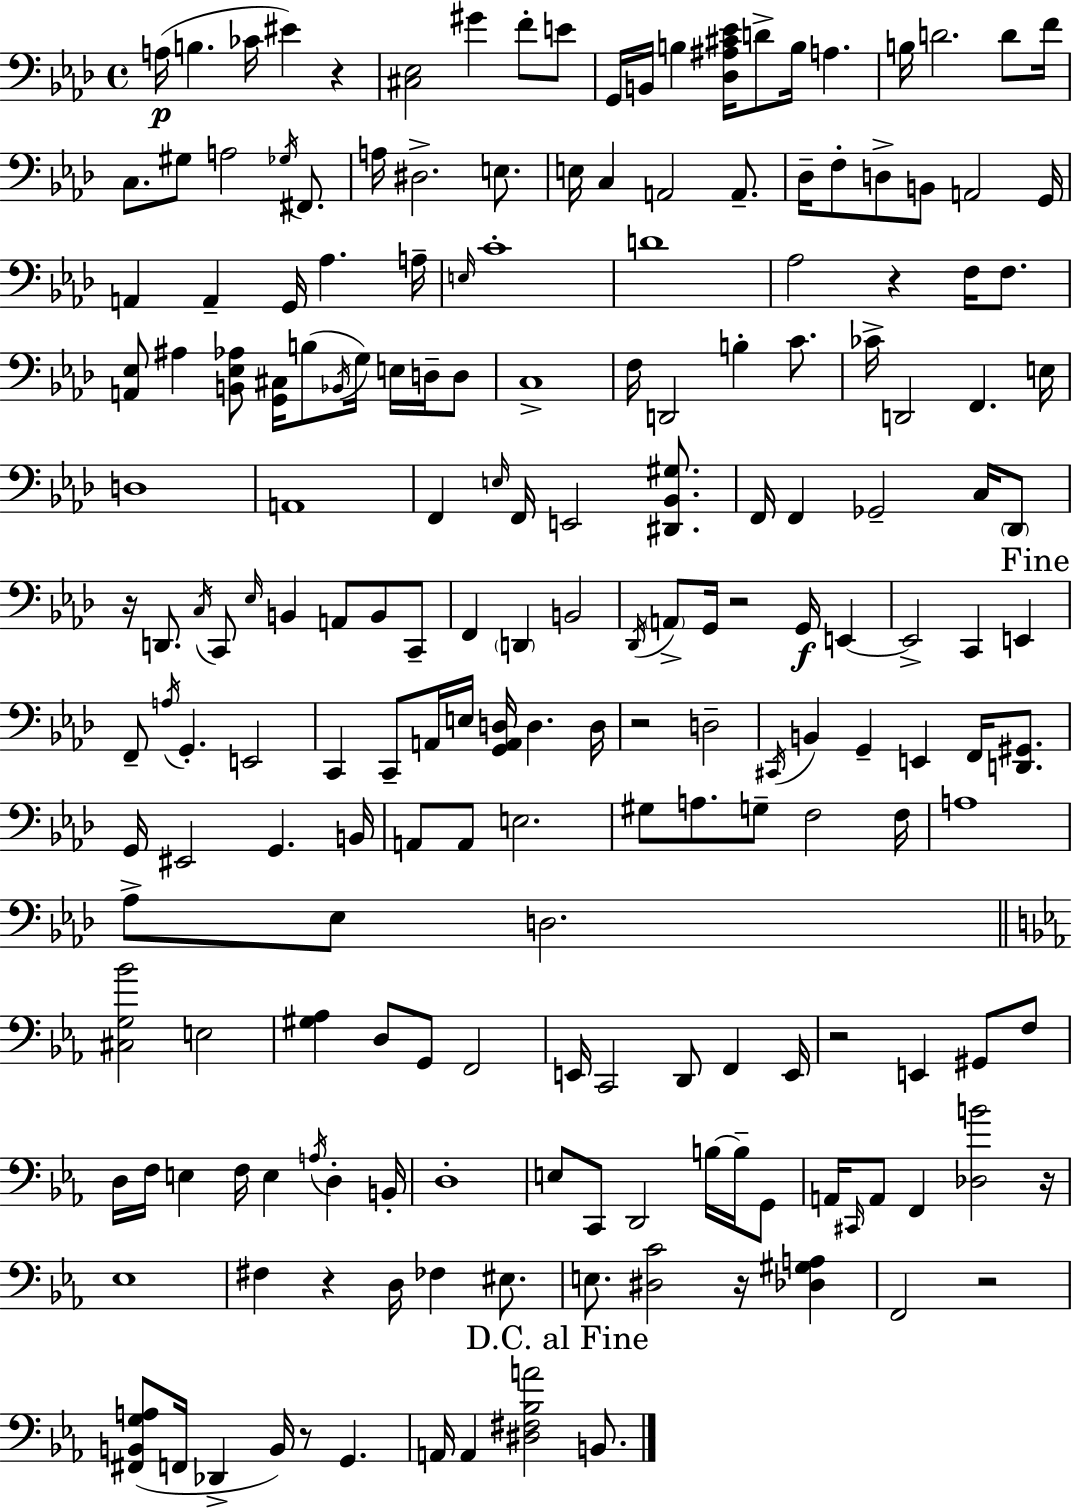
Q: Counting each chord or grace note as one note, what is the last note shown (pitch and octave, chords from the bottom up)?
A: B2